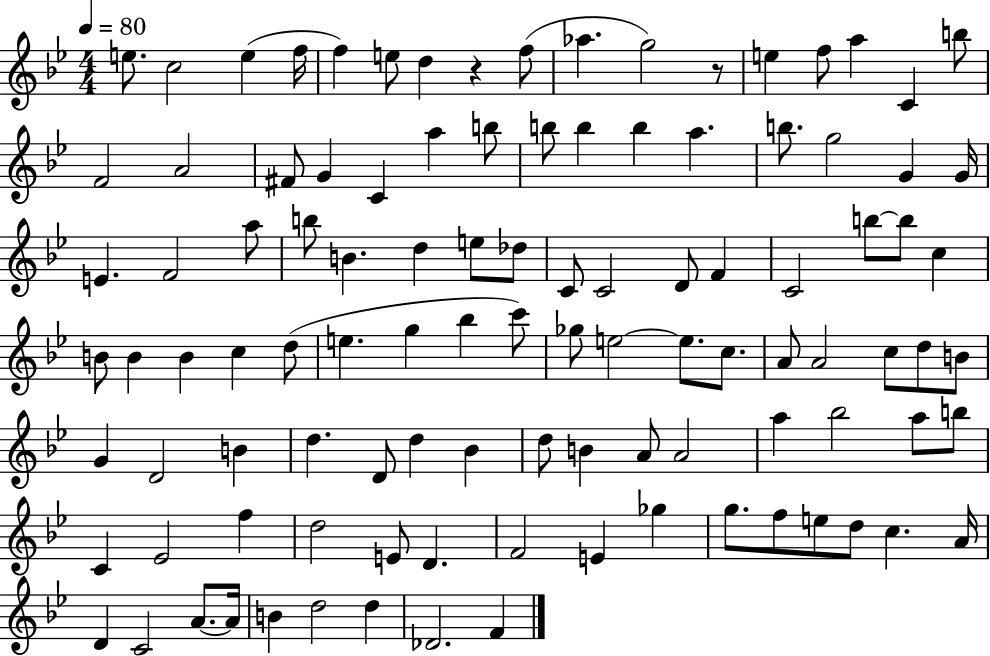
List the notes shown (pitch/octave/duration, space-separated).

E5/e. C5/h E5/q F5/s F5/q E5/e D5/q R/q F5/e Ab5/q. G5/h R/e E5/q F5/e A5/q C4/q B5/e F4/h A4/h F#4/e G4/q C4/q A5/q B5/e B5/e B5/q B5/q A5/q. B5/e. G5/h G4/q G4/s E4/q. F4/h A5/e B5/e B4/q. D5/q E5/e Db5/e C4/e C4/h D4/e F4/q C4/h B5/e B5/e C5/q B4/e B4/q B4/q C5/q D5/e E5/q. G5/q Bb5/q C6/e Gb5/e E5/h E5/e. C5/e. A4/e A4/h C5/e D5/e B4/e G4/q D4/h B4/q D5/q. D4/e D5/q Bb4/q D5/e B4/q A4/e A4/h A5/q Bb5/h A5/e B5/e C4/q Eb4/h F5/q D5/h E4/e D4/q. F4/h E4/q Gb5/q G5/e. F5/e E5/e D5/e C5/q. A4/s D4/q C4/h A4/e. A4/s B4/q D5/h D5/q Db4/h. F4/q